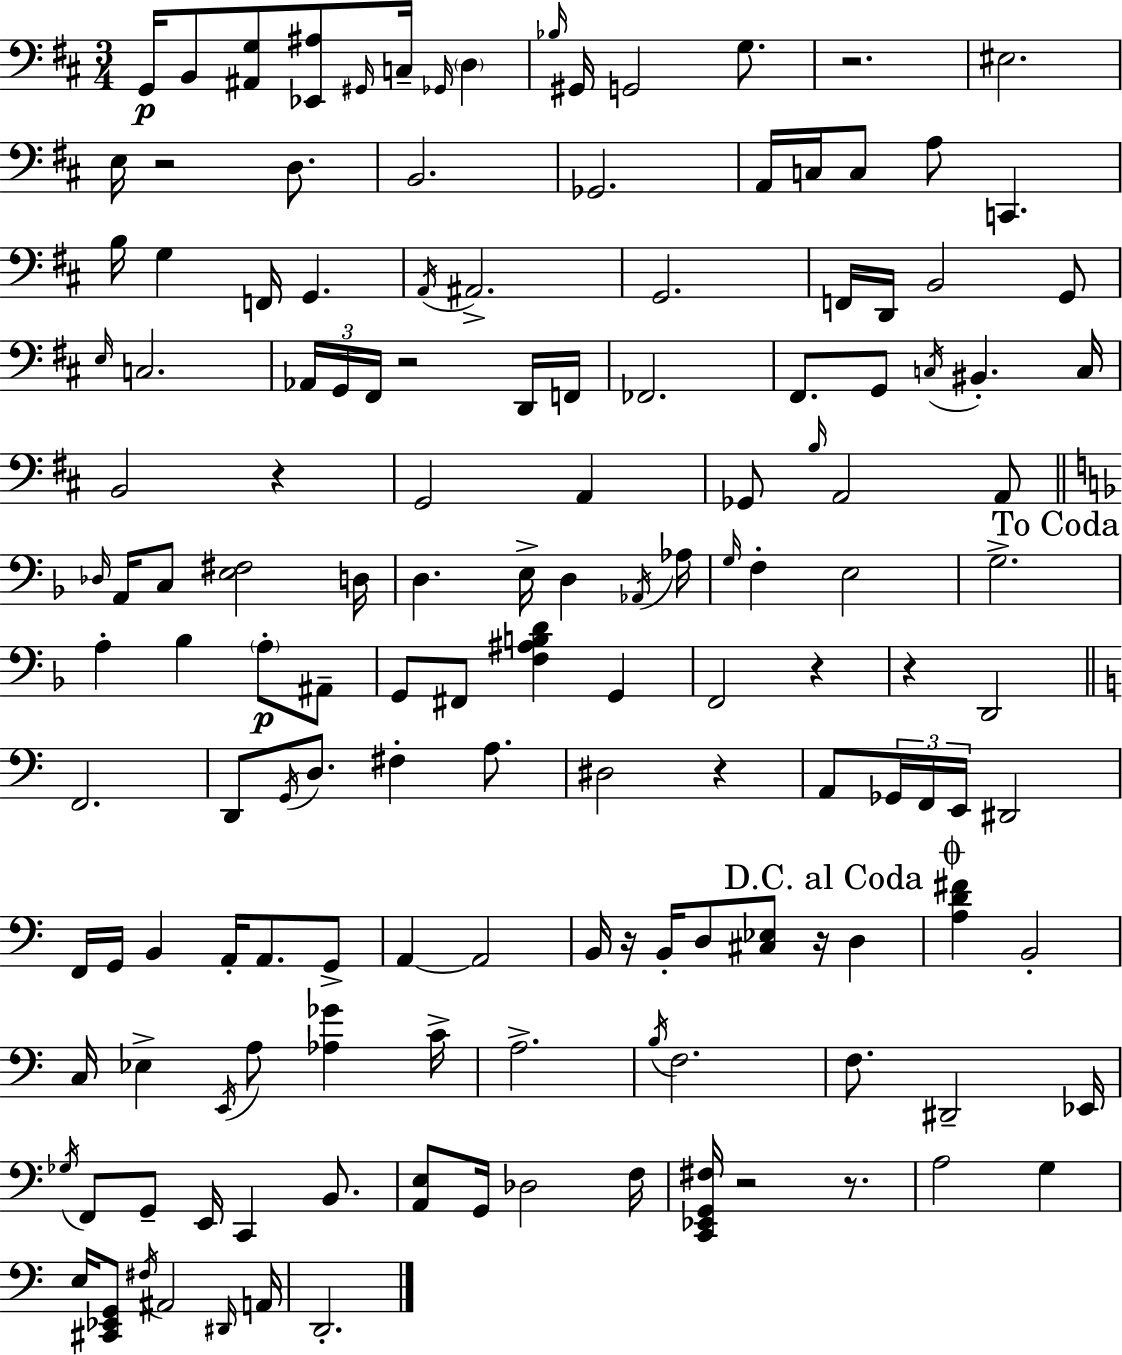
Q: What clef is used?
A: bass